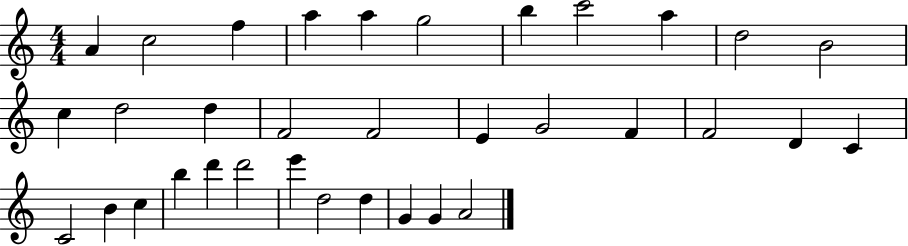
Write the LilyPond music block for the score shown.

{
  \clef treble
  \numericTimeSignature
  \time 4/4
  \key c \major
  a'4 c''2 f''4 | a''4 a''4 g''2 | b''4 c'''2 a''4 | d''2 b'2 | \break c''4 d''2 d''4 | f'2 f'2 | e'4 g'2 f'4 | f'2 d'4 c'4 | \break c'2 b'4 c''4 | b''4 d'''4 d'''2 | e'''4 d''2 d''4 | g'4 g'4 a'2 | \break \bar "|."
}